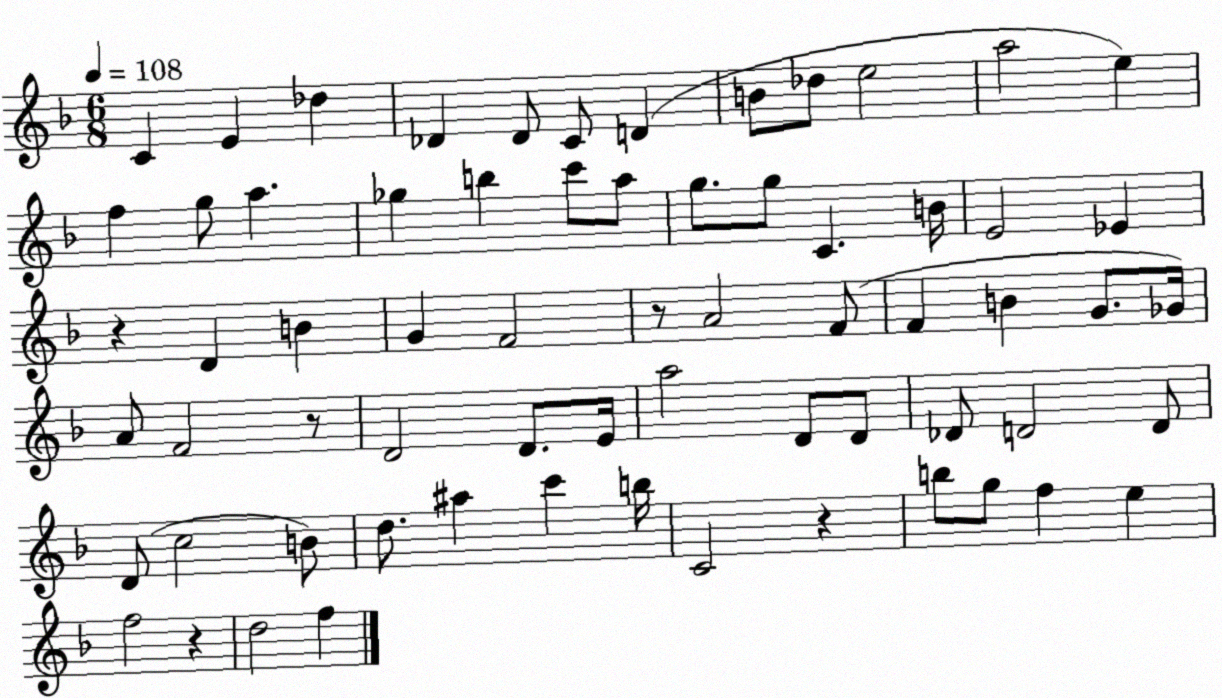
X:1
T:
M:6/8
L:1/8
Q:1/4=108
K:F
C2 E2 _d2 | _D2 _D C (=D2 | =B _d e4 | a4 e2) |
f2 g a3 | _g2 =b2 c' a | g3/2 g C3 =B/2 | E4 _E2 |
z2 D2 =B2 | G2 F4 | z A4 (F | F2 =B2 G3/2 _G/2) |
A F4 z | D4 D3/2 E/2 | a4 D D | _D =D4 =D |
(D c4 =B) | d3/2 ^a2 c'2 =b/2 | C4 z2 | =b g f2 e2 |
f4 z2 | d4 f2 |]